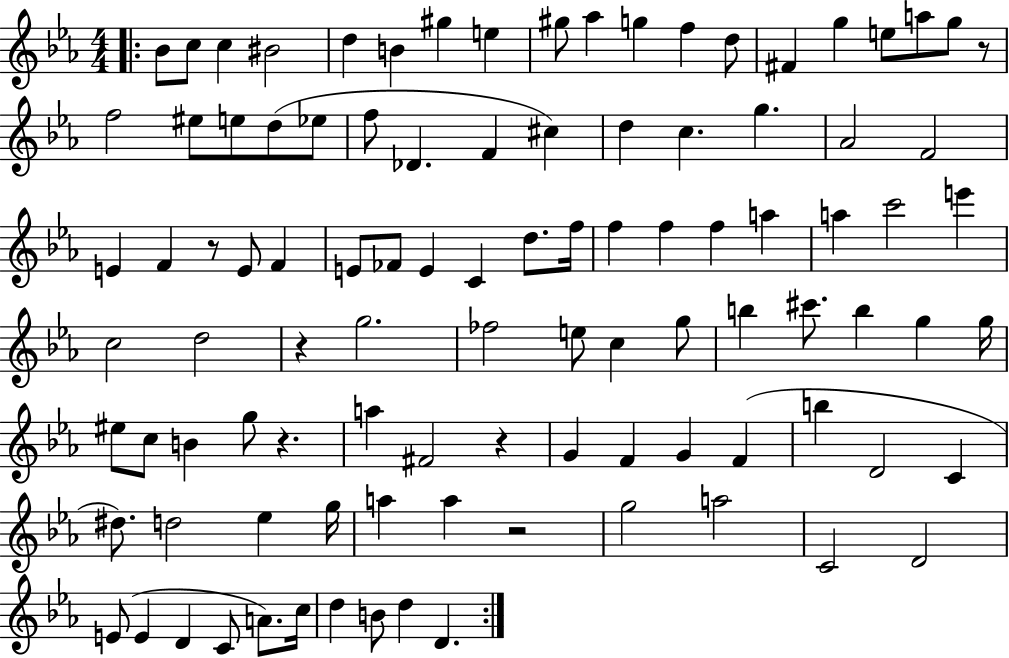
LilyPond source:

{
  \clef treble
  \numericTimeSignature
  \time 4/4
  \key ees \major
  \repeat volta 2 { \bar ".|:" bes'8 c''8 c''4 bis'2 | d''4 b'4 gis''4 e''4 | gis''8 aes''4 g''4 f''4 d''8 | fis'4 g''4 e''8 a''8 g''8 r8 | \break f''2 eis''8 e''8 d''8( ees''8 | f''8 des'4. f'4 cis''4) | d''4 c''4. g''4. | aes'2 f'2 | \break e'4 f'4 r8 e'8 f'4 | e'8 fes'8 e'4 c'4 d''8. f''16 | f''4 f''4 f''4 a''4 | a''4 c'''2 e'''4 | \break c''2 d''2 | r4 g''2. | fes''2 e''8 c''4 g''8 | b''4 cis'''8. b''4 g''4 g''16 | \break eis''8 c''8 b'4 g''8 r4. | a''4 fis'2 r4 | g'4 f'4 g'4 f'4( | b''4 d'2 c'4 | \break dis''8.) d''2 ees''4 g''16 | a''4 a''4 r2 | g''2 a''2 | c'2 d'2 | \break e'8( e'4 d'4 c'8 a'8.) c''16 | d''4 b'8 d''4 d'4. | }
}